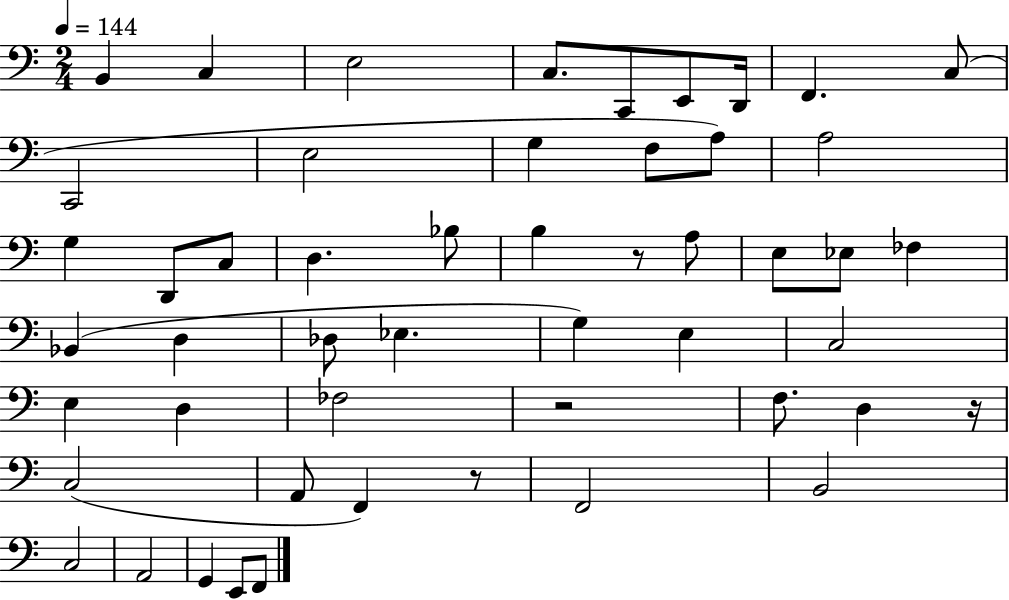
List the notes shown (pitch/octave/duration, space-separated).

B2/q C3/q E3/h C3/e. C2/e E2/e D2/s F2/q. C3/e C2/h E3/h G3/q F3/e A3/e A3/h G3/q D2/e C3/e D3/q. Bb3/e B3/q R/e A3/e E3/e Eb3/e Fb3/q Bb2/q D3/q Db3/e Eb3/q. G3/q E3/q C3/h E3/q D3/q Fb3/h R/h F3/e. D3/q R/s C3/h A2/e F2/q R/e F2/h B2/h C3/h A2/h G2/q E2/e F2/e